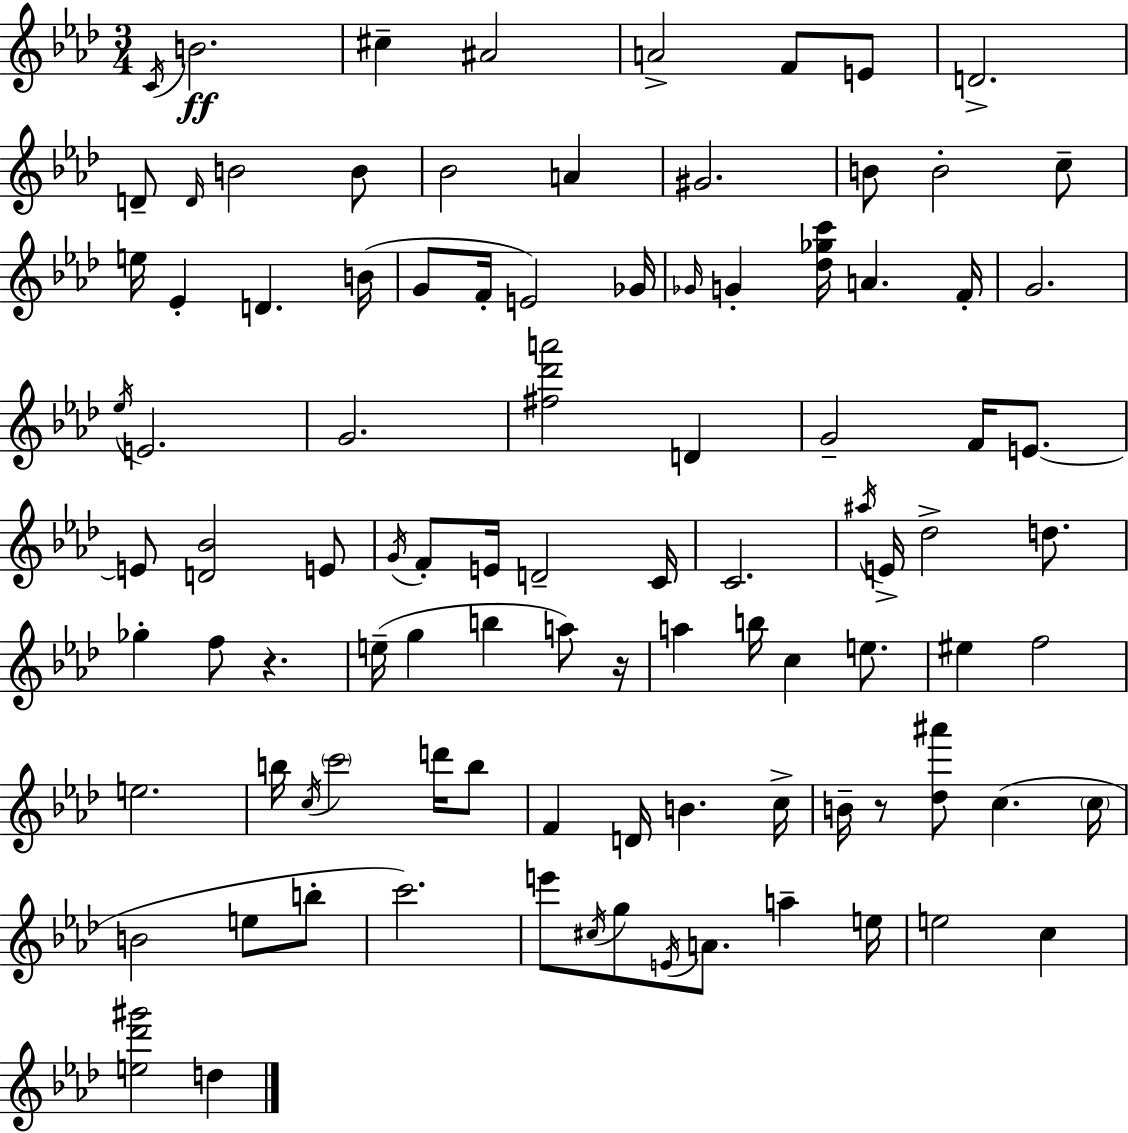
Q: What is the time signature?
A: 3/4